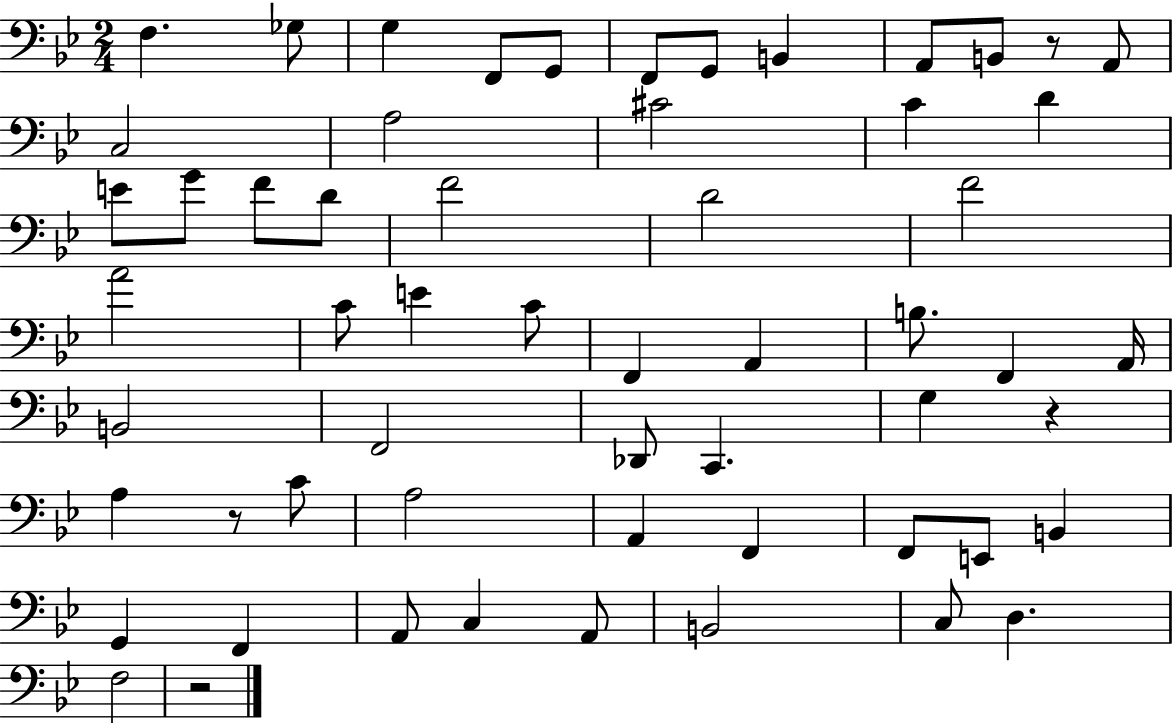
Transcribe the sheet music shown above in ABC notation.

X:1
T:
M:2/4
L:1/8
K:Bb clef=bass
F,3 _G, | G,2 F,, G,, | F,, G,, =B,,2 | A,, =B,, z A,, |
C,4 | A,4 | ^C4 | C2 D2 |
=E G F D | F4 | D4 | F4 |
A4 | C =E2 C | F,,2 A,,2 | =B,3/2 F,,2 A,,/2 |
=B,,4 | F,,4 | _D,, C,,3 | G,2 z2 |
A,2 z C | A,4 | A,,2 F,,2 | F,, =E,, =B,,2 |
G,,2 F,,2 | A,, C,2 A,, | =B,,4 | C, D,3 |
F,4 | z4 |]